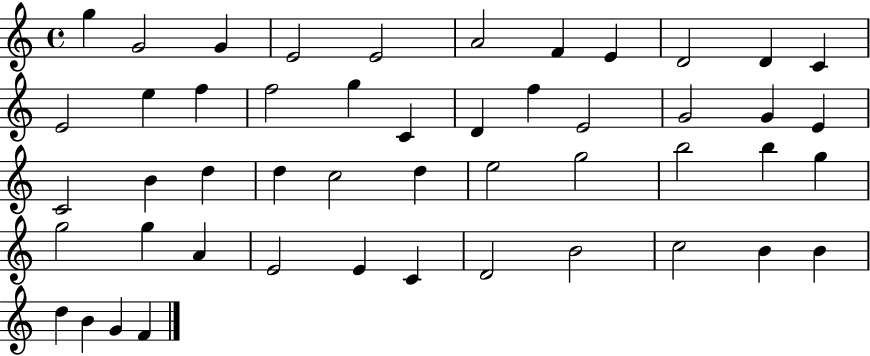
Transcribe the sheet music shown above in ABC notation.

X:1
T:
M:C
L:1/8
K:C
g2 G4 G2 | E4 E4 | A4 F2 E2 | D4 D2 C2 |
E4 e2 f2 | f4 g2 C2 | D2 f2 E4 | G4 G2 E2 |
C4 B2 d2 | d2 c4 d2 | e4 g4 | b4 b2 g2 |
g4 g2 A2 | E4 E2 C2 | D4 B4 | c4 B2 B2 |
d2 B2 G2 F2 |]